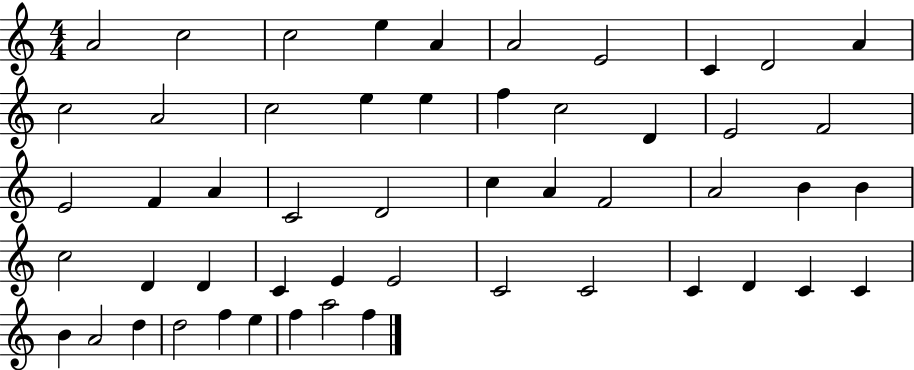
{
  \clef treble
  \numericTimeSignature
  \time 4/4
  \key c \major
  a'2 c''2 | c''2 e''4 a'4 | a'2 e'2 | c'4 d'2 a'4 | \break c''2 a'2 | c''2 e''4 e''4 | f''4 c''2 d'4 | e'2 f'2 | \break e'2 f'4 a'4 | c'2 d'2 | c''4 a'4 f'2 | a'2 b'4 b'4 | \break c''2 d'4 d'4 | c'4 e'4 e'2 | c'2 c'2 | c'4 d'4 c'4 c'4 | \break b'4 a'2 d''4 | d''2 f''4 e''4 | f''4 a''2 f''4 | \bar "|."
}